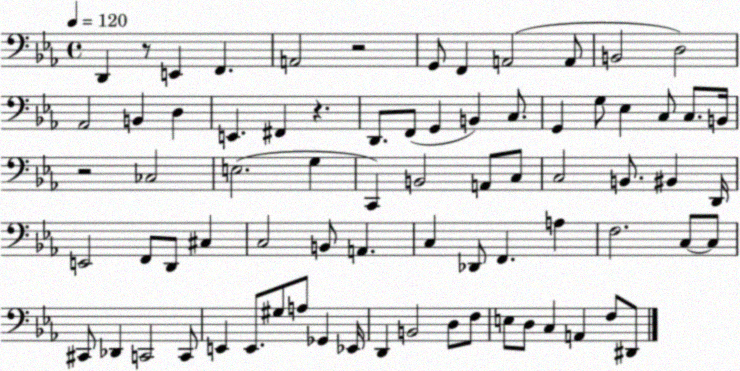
X:1
T:
M:C
L:1/8
Q:1/4=120
K:Eb clef=bass
D,,2 z =E,,2 F,,3 | =A,,4 z4 | G,, F,,2 (=A,,4 =A,, | =B,,4 D,4) |
A,,4 =B,,2 D,2 | =E,,3 ^F,,2 z3 | D,,3/2 (F,, G,,2 =B,,2) C,3/2 | G,,2 G, E,2 C, C,3/2 =B,,/2 |
z4 _C,4 | (=E,6 G,2 | C,,2) =B,,4 =A,, C, | C,4 =B,,3/2 ^B,,2 D,,/2 |
=E,,4 F,, D,, ^C,2 | C,4 =B,, =A,,3 | C,2 _D,, F,,3 =A,2 | F,6 C,- C, |
^C,, _D,,2 =C,,4 =C,, | =E,,2 =E,,3/2 ^G, =A, _G,,2 _E,,/2 | D,,2 =B,,4 D, F, | =E, D, C,2 =A,,2 F, ^D,, |]